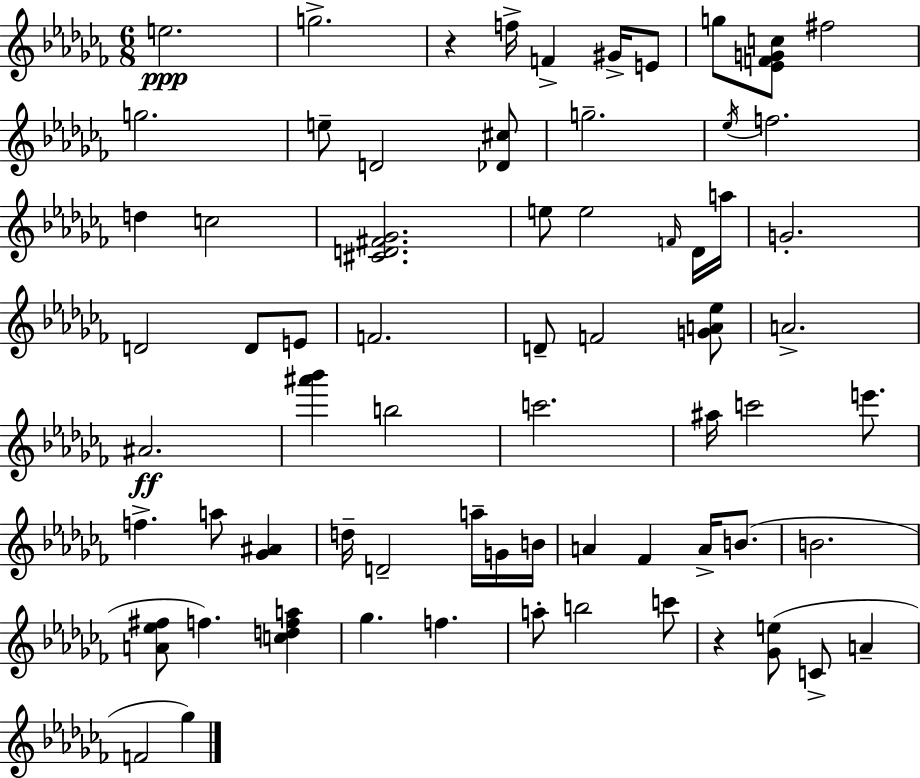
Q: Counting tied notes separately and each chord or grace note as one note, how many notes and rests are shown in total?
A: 68